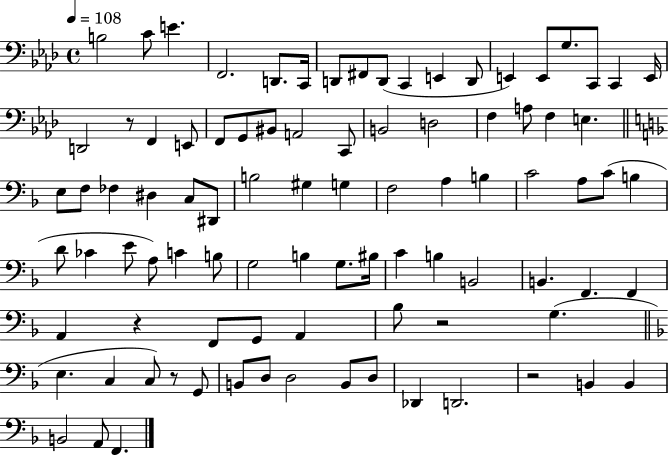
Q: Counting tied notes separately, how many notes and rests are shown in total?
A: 91